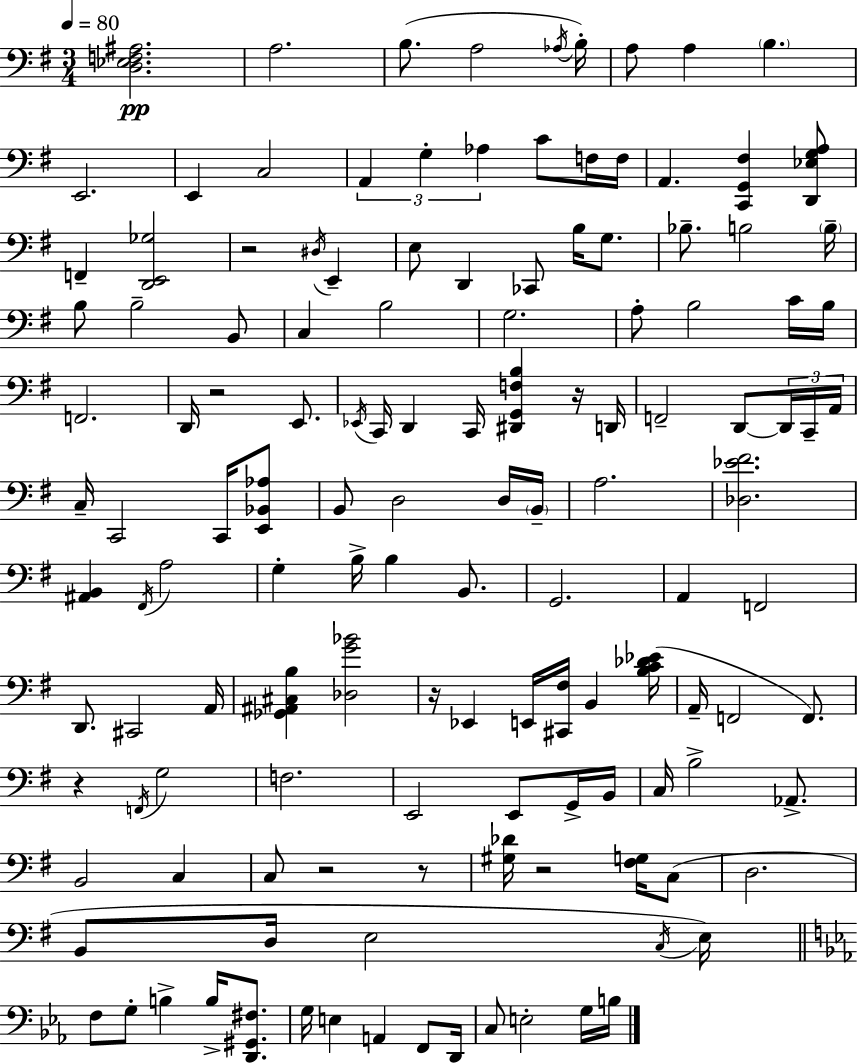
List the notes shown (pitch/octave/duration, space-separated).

[D3,Eb3,F3,A#3]/h. A3/h. B3/e. A3/h {Ab3/s} B3/s A3/e A3/q B3/q. E2/h. E2/q C3/h 3(A2/q G3/q Ab3/q) C4/e F3/s F3/s A2/q. [C2,G2,F#3]/q [D2,Eb3,G3,A3]/e F2/q [D2,E2,Gb3]/h R/h {D#3/s} E2/q E3/e D2/q Cb2/e B3/s G3/e. Bb3/e. B3/h B3/s B3/e B3/h B2/e C3/q B3/h G3/h. A3/e B3/h C4/s B3/s F2/h. D2/s R/h E2/e. {Eb2/s} C2/s D2/q C2/s [D#2,G2,F3,B3]/q R/s D2/s F2/h D2/e 3(D2/s C2/s A2/s) C3/s C2/h C2/s [E2,Bb2,Ab3]/e B2/e D3/h D3/s B2/s A3/h. [Db3,Eb4,F#4]/h. [A#2,B2]/q {F#2/s} A3/h G3/q B3/s B3/q B2/e. G2/h. A2/q F2/h D2/e. C#2/h A2/s [Gb2,A#2,C#3,B3]/q [Db3,G4,Bb4]/h R/s Eb2/q E2/s [C#2,F#3]/s B2/q [B3,C4,Db4,Eb4]/s A2/s F2/h F2/e. R/q {F2/s} G3/h F3/h. E2/h E2/e G2/s B2/s C3/s B3/h Ab2/e. B2/h C3/q C3/e R/h R/e [G#3,Db4]/s R/h [F#3,G3]/s C3/e D3/h. B2/e D3/s E3/h {C3/s} E3/s F3/e G3/e B3/q B3/s [D2,G#2,F#3]/e. G3/s E3/q A2/q F2/e D2/s C3/e E3/h G3/s B3/s